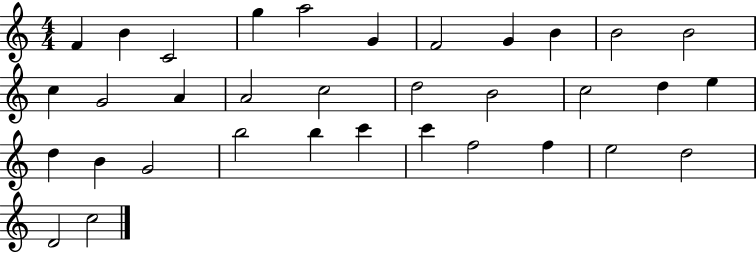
F4/q B4/q C4/h G5/q A5/h G4/q F4/h G4/q B4/q B4/h B4/h C5/q G4/h A4/q A4/h C5/h D5/h B4/h C5/h D5/q E5/q D5/q B4/q G4/h B5/h B5/q C6/q C6/q F5/h F5/q E5/h D5/h D4/h C5/h